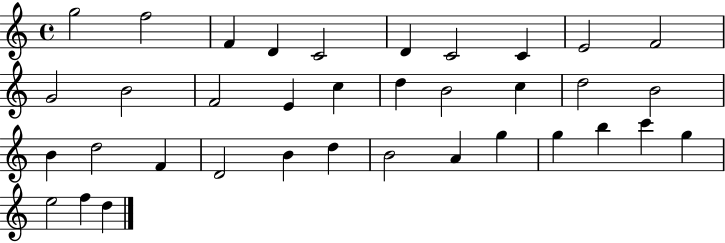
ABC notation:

X:1
T:
M:C
L:1/8
K:C
g4 f4 | F2 D2 C4 | D2 C4 C2 | E4 F4 |
G4 B4 | F4 E2 c2 | d2 B4 c2 | d4 B4 |
B2 d4 F2 | D4 B2 d2 | B4 A2 g2 | g2 b2 c'2 g2 |
e4 f2 d2 |]